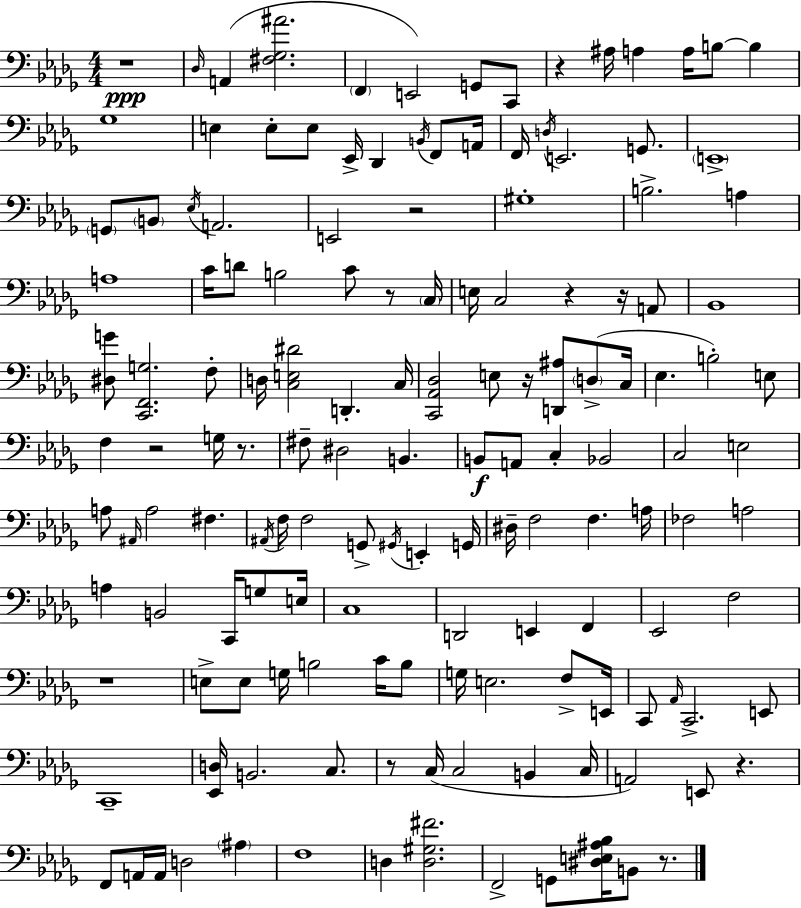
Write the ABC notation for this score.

X:1
T:
M:4/4
L:1/8
K:Bbm clef=bass
!ppp!z8 | {D,/2} (=A,,2 [^F,G,^A]6 | F,,2 =E,,4) =G,, C,, | z2 ^A,/2 =A,2 =A,/2 =B,- =B,2 |
G,8 | =E,2 .=E, =E, !accent!_E,,/2 D,,2 {/=B,,/2} F,, =A,,/2 | F,,/2 {/=D,/2} =E,,6 =G,,3/2 | !accent!=E,,8 |
=G,, =B,, {/E,/2} =A,,6 | =E,,4 z4 | .^G,8 | !accent!=B,6 =A,2 |
=A,8 | C/2 =D =B,4 C z C,/2 | =E,/2 C,4 z2 z/2 =A,, | B,,8 |
[^D,=G] [C,,F,,=G,]6 .F, | =D,/2 [C,=E,^D]4 .=D,,3 C,/2 | [C,,A,,D,]4 =E, z/2 [=D,,^A,] (!accent!=D, C,/2 | E,3 .=B,4) =E, |
F,2 z4 =G,/2 z3/2 | !tenuto!^F, ^D,4 =B,,3 | !f!=B,, =A,, .C,2 _B,,4 | C,4 =E,4 |
=A, {^A,,/2} =A,4 ^F,3 | {/^A,,/2} F,/2 F,4 !accent!=G,, {/^G,,/2} .=E,,2 =G,,/2 | !tenuto!^D,/2 F,4 F,3 =A,/2 | _F,4 =A,4 |
=A,2 =B,,4 C,,/2 =G, =E,/2 | C,8 | =D,,4 =E,,2 F,,2 | E,,4 F,4 |
z8 | !accent!=E, =E, =G,/2 =B,4 C/2 =B, | =G,/2 =E,6 !accent!F, =E,,/2 | C,, {A,,/2} !accent!C,,6 =E,, |
!tenuto!C,,8 | [E,,=D,]/2 =B,,6 C,3/2 | z (C,/2 C,4 =B,,2 C,/2 | =A,,4) =E,, z3 |
F,, =A,,/2 =A,,/2 =D,4 ^A,2 | F,8 | =D,2 [=D,^G,^F]6 | !accent!F,,4 =G,, [^D,=E,^A,B,]/2 =B,, z3/2 |]